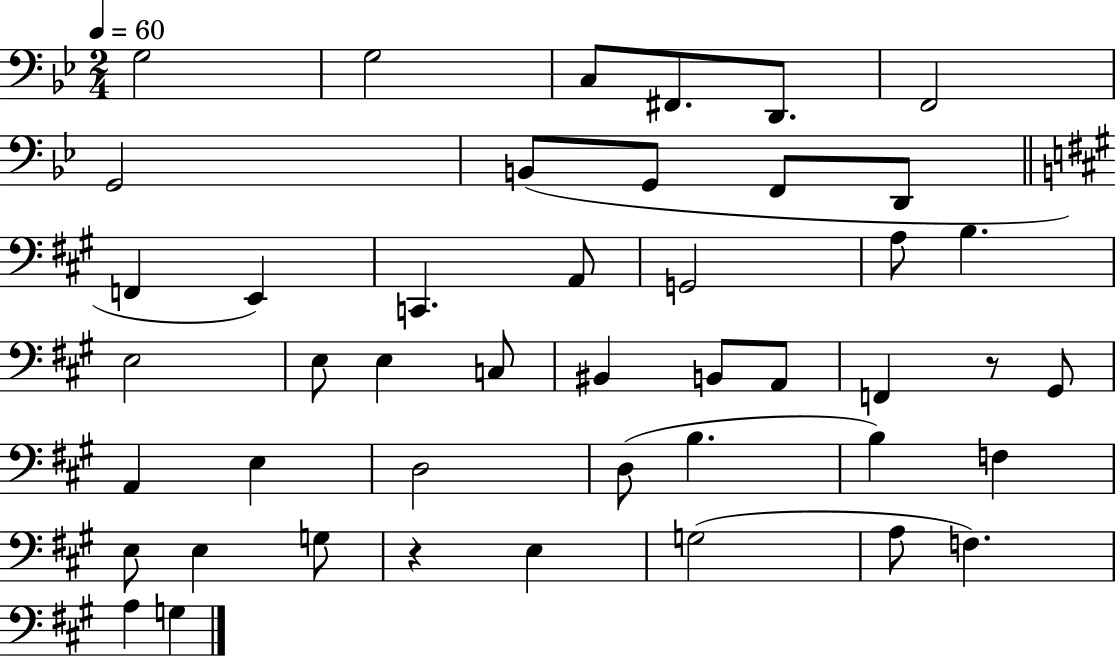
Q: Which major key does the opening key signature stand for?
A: Bb major